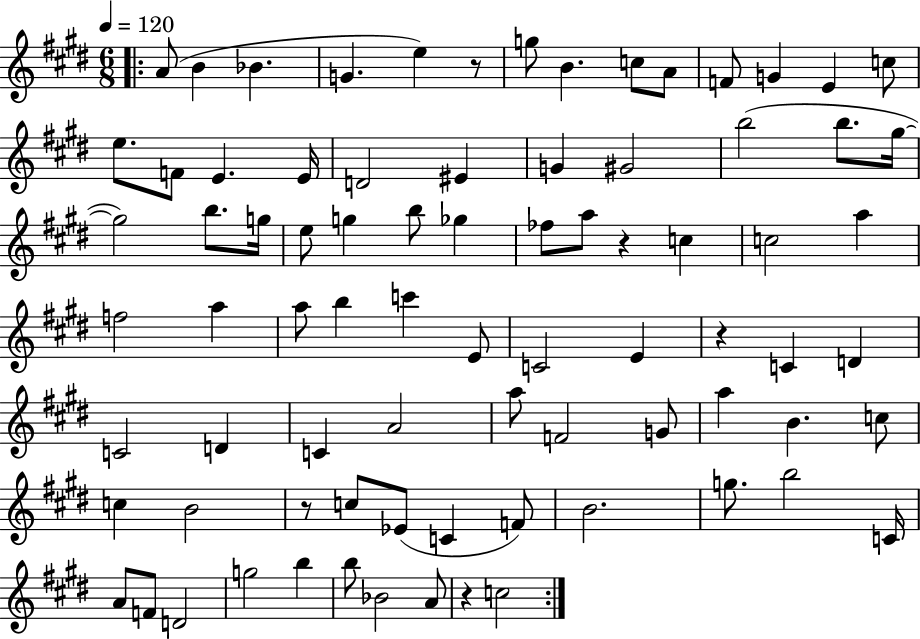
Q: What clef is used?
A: treble